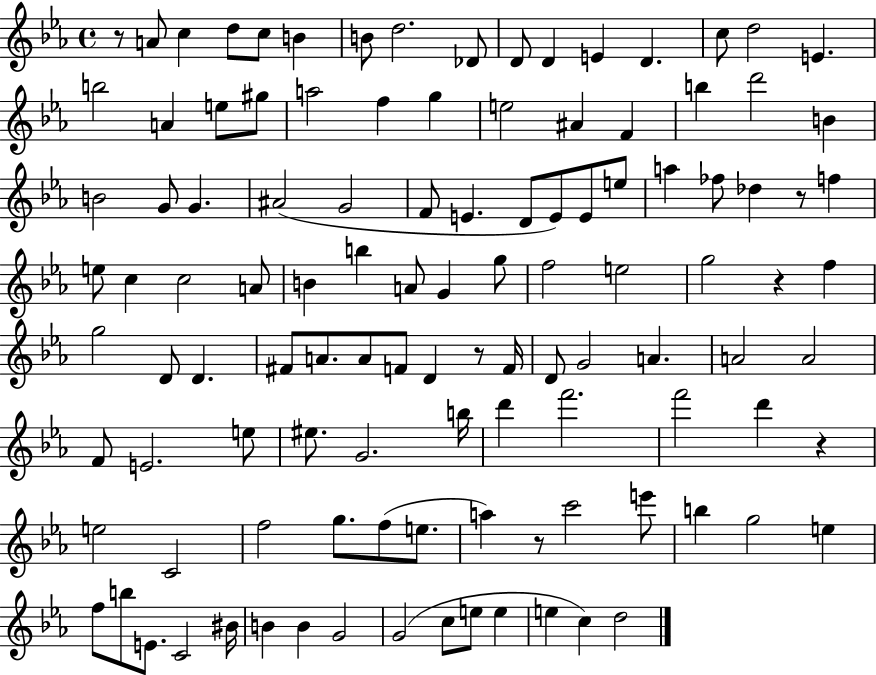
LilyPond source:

{
  \clef treble
  \time 4/4
  \defaultTimeSignature
  \key ees \major
  r8 a'8 c''4 d''8 c''8 b'4 | b'8 d''2. des'8 | d'8 d'4 e'4 d'4. | c''8 d''2 e'4. | \break b''2 a'4 e''8 gis''8 | a''2 f''4 g''4 | e''2 ais'4 f'4 | b''4 d'''2 b'4 | \break b'2 g'8 g'4. | ais'2( g'2 | f'8 e'4. d'8 e'8) e'8 e''8 | a''4 fes''8 des''4 r8 f''4 | \break e''8 c''4 c''2 a'8 | b'4 b''4 a'8 g'4 g''8 | f''2 e''2 | g''2 r4 f''4 | \break g''2 d'8 d'4. | fis'8 a'8. a'8 f'8 d'4 r8 f'16 | d'8 g'2 a'4. | a'2 a'2 | \break f'8 e'2. e''8 | eis''8. g'2. b''16 | d'''4 f'''2. | f'''2 d'''4 r4 | \break e''2 c'2 | f''2 g''8. f''8( e''8. | a''4) r8 c'''2 e'''8 | b''4 g''2 e''4 | \break f''8 b''8 e'8. c'2 bis'16 | b'4 b'4 g'2 | g'2( c''8 e''8 e''4 | e''4 c''4) d''2 | \break \bar "|."
}